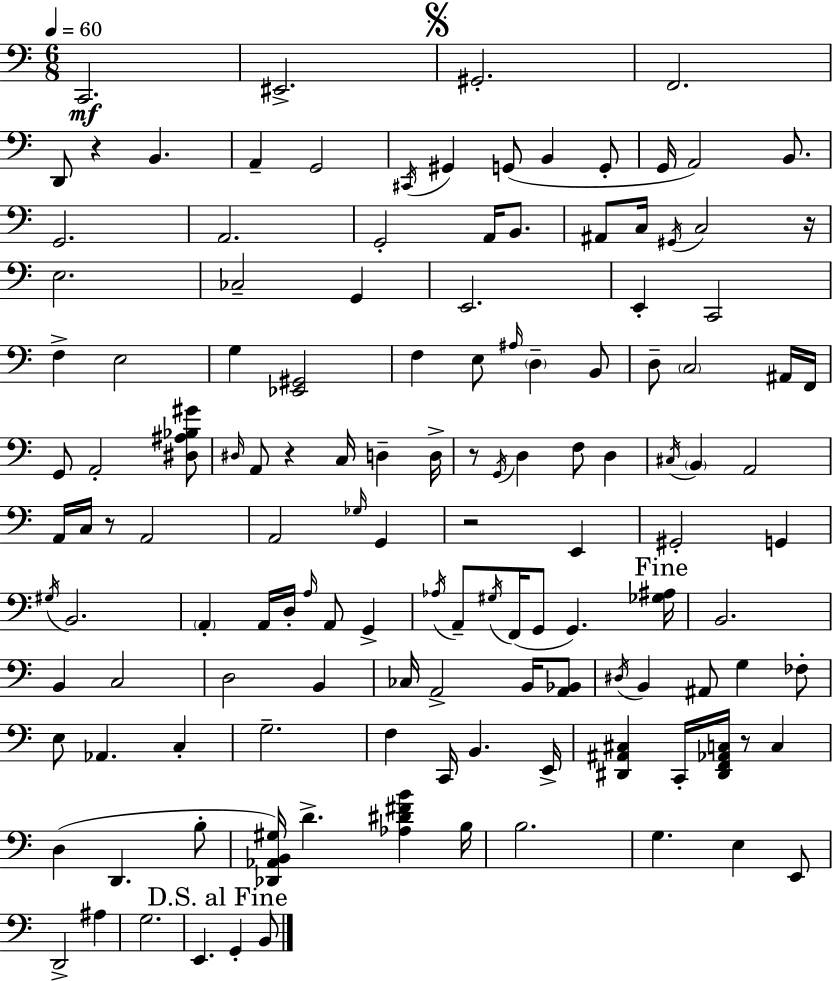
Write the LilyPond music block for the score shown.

{
  \clef bass
  \numericTimeSignature
  \time 6/8
  \key a \minor
  \tempo 4 = 60
  c,2.\mf | eis,2.-> | \mark \markup { \musicglyph "scripts.segno" } gis,2.-. | f,2. | \break d,8 r4 b,4. | a,4-- g,2 | \acciaccatura { cis,16 } gis,4 g,8( b,4 g,8-. | g,16 a,2) b,8. | \break g,2. | a,2. | g,2-. a,16 b,8. | ais,8 c16 \acciaccatura { gis,16 } c2 r16 | \break e2. | ces2-- g,4 | e,2. | e,4-. c,2 | \break f4-> e2 | g4 <ees, gis,>2 | f4 e8 \grace { ais16 } \parenthesize d4-- b,8 | d8-- \parenthesize c2 ais,16 f,16 | \break g,8 a,2-. <dis ais bes gis'>8 | \grace { dis16 } a,8 r4 c16 d4-- d16-> | r8 \acciaccatura { g,16 } d4 f8 d4 | \acciaccatura { cis16 } \parenthesize b,4 a,2 | \break a,16 c16 r8 a,2 | a,2 \grace { ges16 } g,4 | r2 e,4 | gis,2-. g,4 | \break \acciaccatura { gis16 } b,2. | \parenthesize a,4-. a,16 d16-. \grace { a16 } a,8 g,4-> | \acciaccatura { aes16 } a,8-- \acciaccatura { gis16 }( f,16 g,8 g,4.) <ges ais>16 | \once \override Score.RehearsalMark.break-visibility = #begin-of-line-invisible \once \override Score.RehearsalMark.self-alignment-X = #RIGHT \mark "Fine" b,2. | \break b,4 c2 | d2 b,4 | ces16 a,2-> b,16 <a, bes,>8 | \acciaccatura { dis16 } b,4 ais,8 g4 fes8-. | \break e8 aes,4. c4-. | g2.-- | f4 c,16 b,4. e,16-> | <dis, ais, cis>4 c,16-. <dis, f, aes, c>16 r8 c4 | \break d4( d,4. b8-. | <des, aes, b, gis>16) d'4.-> <aes dis' fis' b'>4 b16 | b2. | g4. e4 e,8 | \break d,2-> ais4 | g2. | e,4. g,4-. b,8 | \once \override Score.RehearsalMark.break-visibility = #begin-of-line-invisible \once \override Score.RehearsalMark.self-alignment-X = #RIGHT \mark "D.S. al Fine" \bar "|."
}